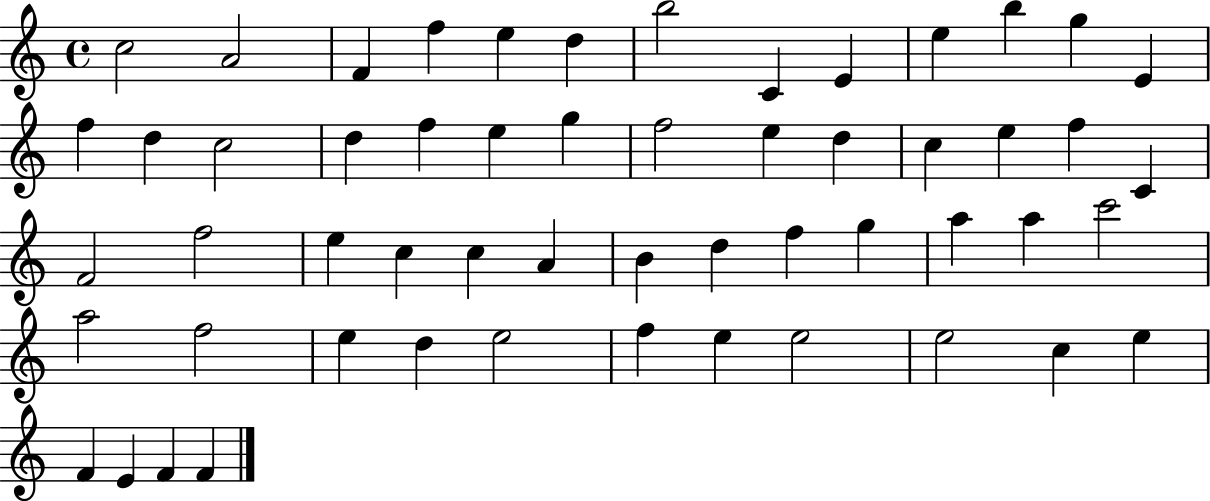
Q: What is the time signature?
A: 4/4